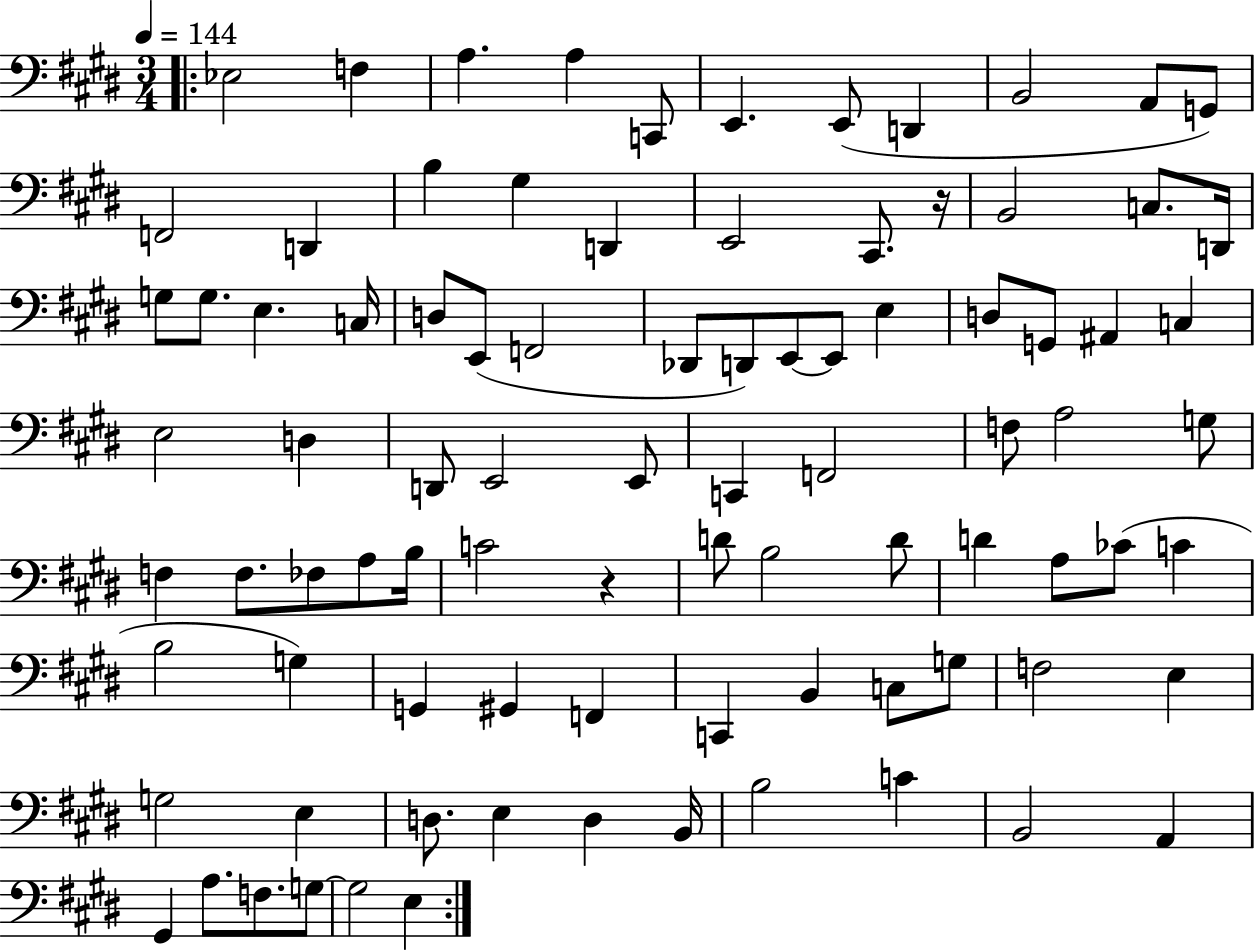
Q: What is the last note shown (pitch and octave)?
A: E3